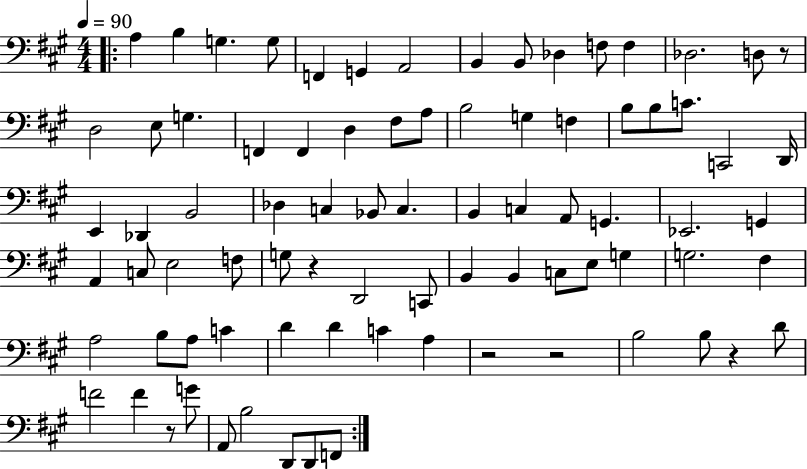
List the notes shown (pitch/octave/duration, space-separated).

A3/q B3/q G3/q. G3/e F2/q G2/q A2/h B2/q B2/e Db3/q F3/e F3/q Db3/h. D3/e R/e D3/h E3/e G3/q. F2/q F2/q D3/q F#3/e A3/e B3/h G3/q F3/q B3/e B3/e C4/e. C2/h D2/s E2/q Db2/q B2/h Db3/q C3/q Bb2/e C3/q. B2/q C3/q A2/e G2/q. Eb2/h. G2/q A2/q C3/e E3/h F3/e G3/e R/q D2/h C2/e B2/q B2/q C3/e E3/e G3/q G3/h. F#3/q A3/h B3/e A3/e C4/q D4/q D4/q C4/q A3/q R/h R/h B3/h B3/e R/q D4/e F4/h F4/q R/e G4/e A2/e B3/h D2/e D2/e F2/e